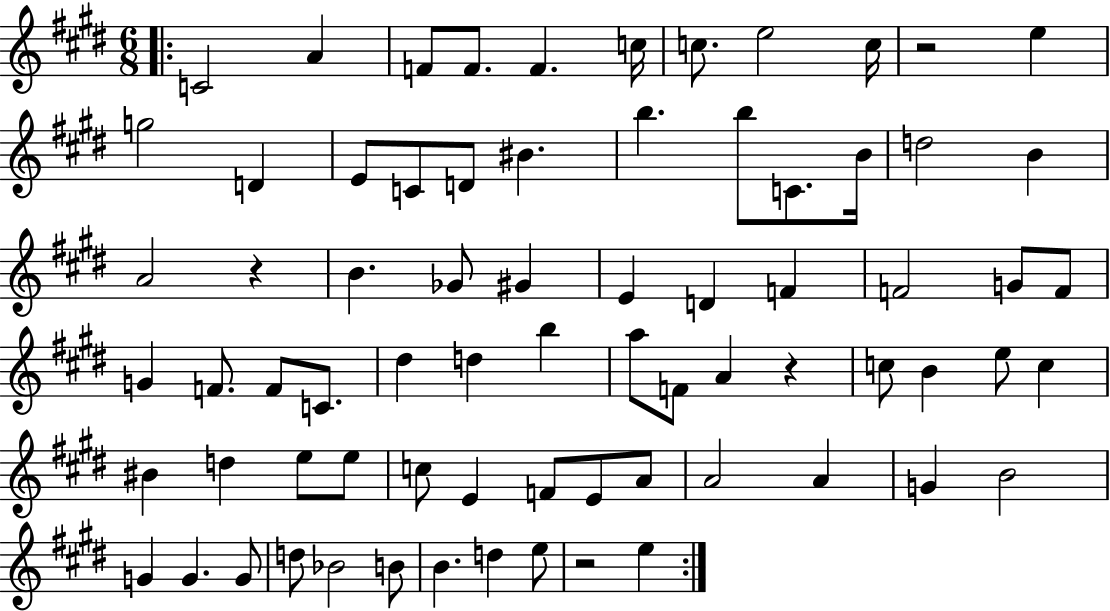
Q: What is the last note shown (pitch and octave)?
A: E5